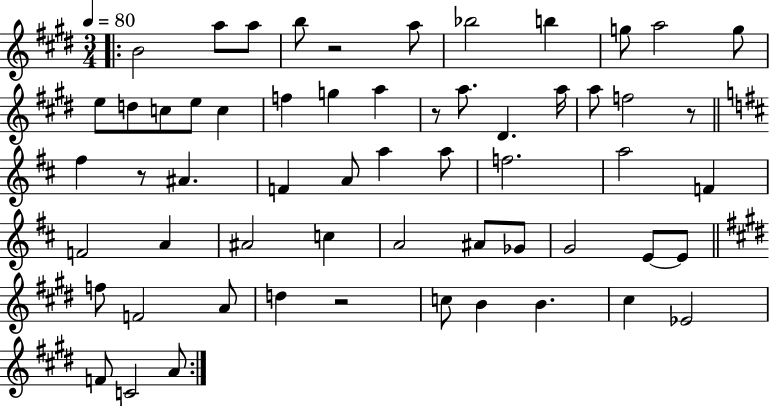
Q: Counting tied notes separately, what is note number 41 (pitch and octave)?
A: E4